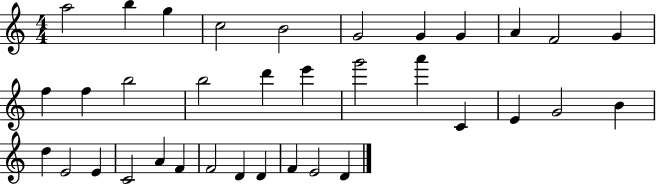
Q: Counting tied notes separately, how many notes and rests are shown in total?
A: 35